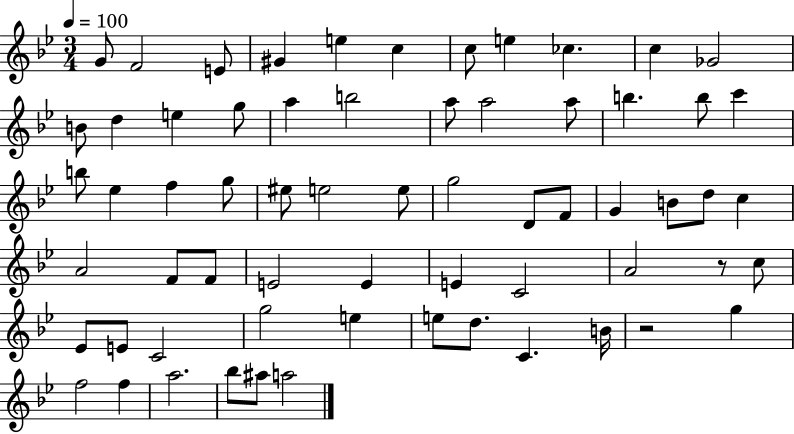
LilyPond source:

{
  \clef treble
  \numericTimeSignature
  \time 3/4
  \key bes \major
  \tempo 4 = 100
  g'8 f'2 e'8 | gis'4 e''4 c''4 | c''8 e''4 ces''4. | c''4 ges'2 | \break b'8 d''4 e''4 g''8 | a''4 b''2 | a''8 a''2 a''8 | b''4. b''8 c'''4 | \break b''8 ees''4 f''4 g''8 | eis''8 e''2 e''8 | g''2 d'8 f'8 | g'4 b'8 d''8 c''4 | \break a'2 f'8 f'8 | e'2 e'4 | e'4 c'2 | a'2 r8 c''8 | \break ees'8 e'8 c'2 | g''2 e''4 | e''8 d''8. c'4. b'16 | r2 g''4 | \break f''2 f''4 | a''2. | bes''8 ais''8 a''2 | \bar "|."
}